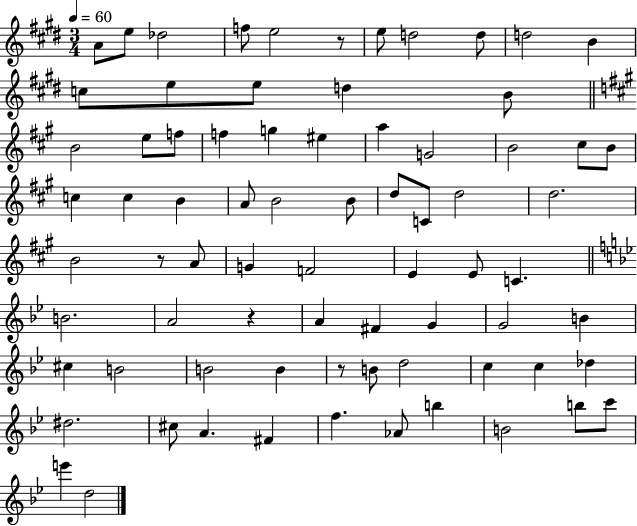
X:1
T:
M:3/4
L:1/8
Q:1/4=60
K:E
A e _d4 | =f e4 z | e =d4 =d | =d4 B2 |
=c e e =d2 B ||
K:A
B4 e =f | =f2 =g2 ^e2 | a2 =G4 | B4 c B |
=c2 =c2 B2 | A B4 B | d =C d4 | d6 |
B4 z A | =G2 =F4 | E2 E =C3 ||
K:Gm
=B6 | A4 z2 | A2 ^F2 G2 | G4 =B2 |
^c2 =B4 | =B4 =B2 | z =B d4 | c2 c2 _d2 |
^d6 | ^c A3 ^F2 | f3 _A =b2 | =B4 =b c' |
=e'2 d4 |]